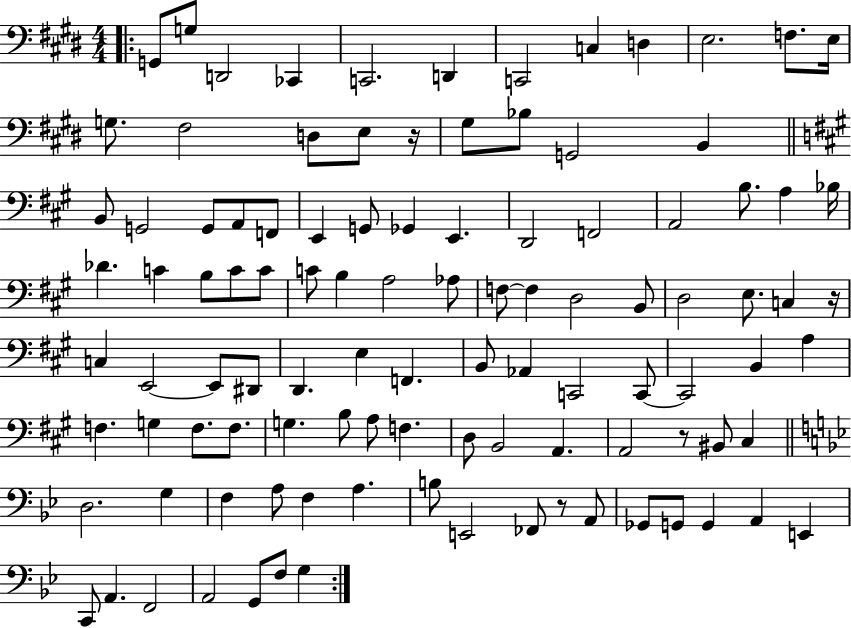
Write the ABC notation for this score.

X:1
T:
M:4/4
L:1/8
K:E clef=bass
|: =G,, =G, =D,,4 _C,,2 | =C,,6 =D,,2 | =C,,4 =C,2 =D,2 | E,6 =F,3/2 E,/2 |
=G,3/2 F,4 =D, E, z/2 | G, _B, =G,,4 =B,,2 ||
K:A clef=bass
B,, =G,,4 =G,, A,, =F,, | E,,2 =G,, _G,,2 E,,3 | D,,4 =F,,4 | A,,4 B,3/2 A,2 _B,/2 |
_D3 =C2 B, =C =C | =C B,2 A,4 _A, | =F,- =F,2 D,4 B,, | D,4 E,3/2 =C,2 z/2 |
=C,2 E,,4- E,, ^D,, | D,,3 E,2 =F,,3 | B,, _A,,2 =C,,4 =C,,- | =C,,4 B,,2 A,2 |
=F,3 =G,2 =F,3/2 =F,3/2 | =G,3 B, A, =F,3 | D, B,,4 A,,3 | A,,4 z ^B,, C,2 ||
K:Gm clef=bass
D,6 G,2 | F,2 A, F,2 A,3 | =B, =E,,4 _F,, z A,, | _G,, =G,, =G,,2 A,,2 =E,,2 |
C,, A,,3 F,,4 | A,,4 G,, F, G,2 :|